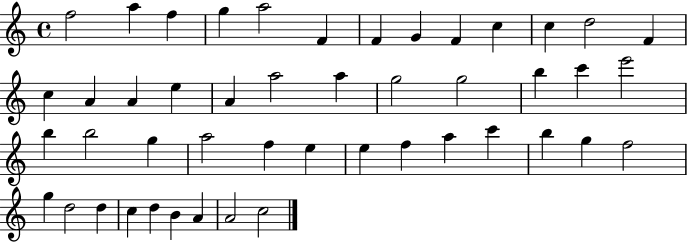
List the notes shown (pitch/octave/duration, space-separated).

F5/h A5/q F5/q G5/q A5/h F4/q F4/q G4/q F4/q C5/q C5/q D5/h F4/q C5/q A4/q A4/q E5/q A4/q A5/h A5/q G5/h G5/h B5/q C6/q E6/h B5/q B5/h G5/q A5/h F5/q E5/q E5/q F5/q A5/q C6/q B5/q G5/q F5/h G5/q D5/h D5/q C5/q D5/q B4/q A4/q A4/h C5/h